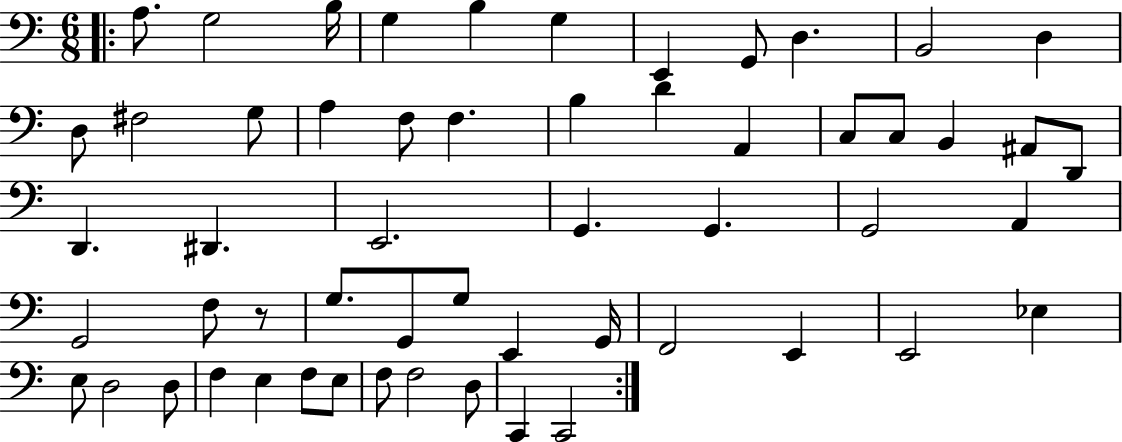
{
  \clef bass
  \numericTimeSignature
  \time 6/8
  \key c \major
  \repeat volta 2 { \bar ".|:" a8. g2 b16 | g4 b4 g4 | e,4 g,8 d4. | b,2 d4 | \break d8 fis2 g8 | a4 f8 f4. | b4 d'4 a,4 | c8 c8 b,4 ais,8 d,8 | \break d,4. dis,4. | e,2. | g,4. g,4. | g,2 a,4 | \break g,2 f8 r8 | g8. g,8 g8 e,4 g,16 | f,2 e,4 | e,2 ees4 | \break e8 d2 d8 | f4 e4 f8 e8 | f8 f2 d8 | c,4 c,2 | \break }
}